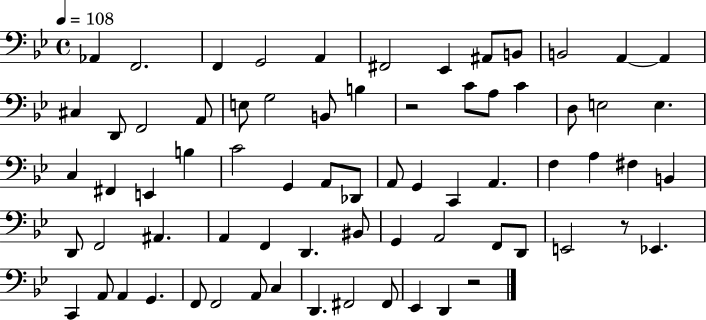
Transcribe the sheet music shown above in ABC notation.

X:1
T:
M:C
L:1/8
Q:1/4=108
K:Bb clef=bass
_A,,2 F,,6 | F,,2 G,,4 A,,2 | ^F,,4 E,,2 ^A,, =B,, | =B,,4 A,,2- A,,2 |
^C,2 D,, F,,4 A,, | =E, G,4 =B,, =B,2 | z4 C A, C2 | D, =E,4 =E,3 |
C,2 ^F,,2 =E,,2 =B,2 | C4 G,,2 A,, _D,, | A,, G,,2 C,,2 A,,3 | F,2 A,2 ^F,2 =B,,2 |
D,, F,,4 ^A,,3 | A,,2 F,,2 D,,3 ^B,, | G,,2 A,,4 F,, D,, | =E,,4 z _E,,3 |
C,,2 A,, A,,2 G,,3 | F,, F,,4 A,, C,2 | D,,3 ^F,,4 ^F,, | E,,2 D,,2 z4 |]